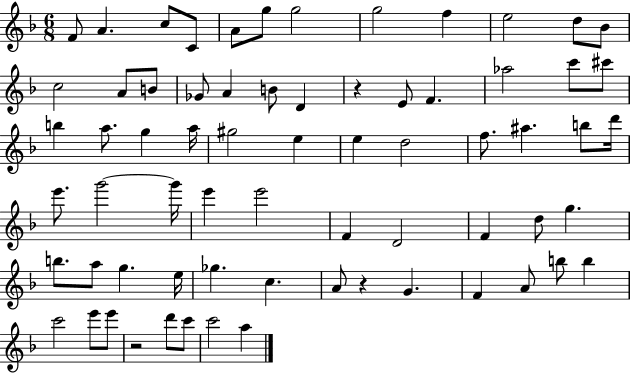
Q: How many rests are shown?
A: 3